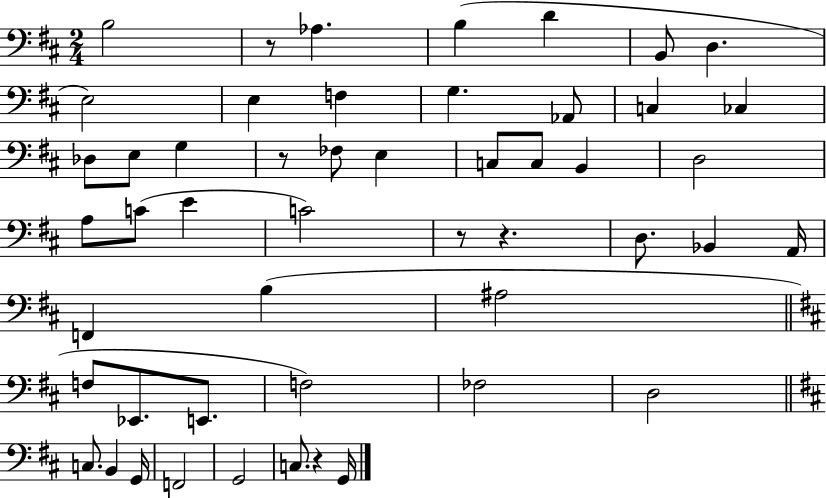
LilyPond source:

{
  \clef bass
  \numericTimeSignature
  \time 2/4
  \key d \major
  b2 | r8 aes4. | b4( d'4 | b,8 d4. | \break e2) | e4 f4 | g4. aes,8 | c4 ces4 | \break des8 e8 g4 | r8 fes8 e4 | c8 c8 b,4 | d2 | \break a8 c'8( e'4 | c'2) | r8 r4. | d8. bes,4 a,16 | \break f,4 b4( | ais2 | \bar "||" \break \key d \major f8 ees,8. e,8. | f2) | fes2 | d2 | \break \bar "||" \break \key b \minor c8. b,4 g,16 | f,2 | g,2 | c8. r4 g,16 | \break \bar "|."
}